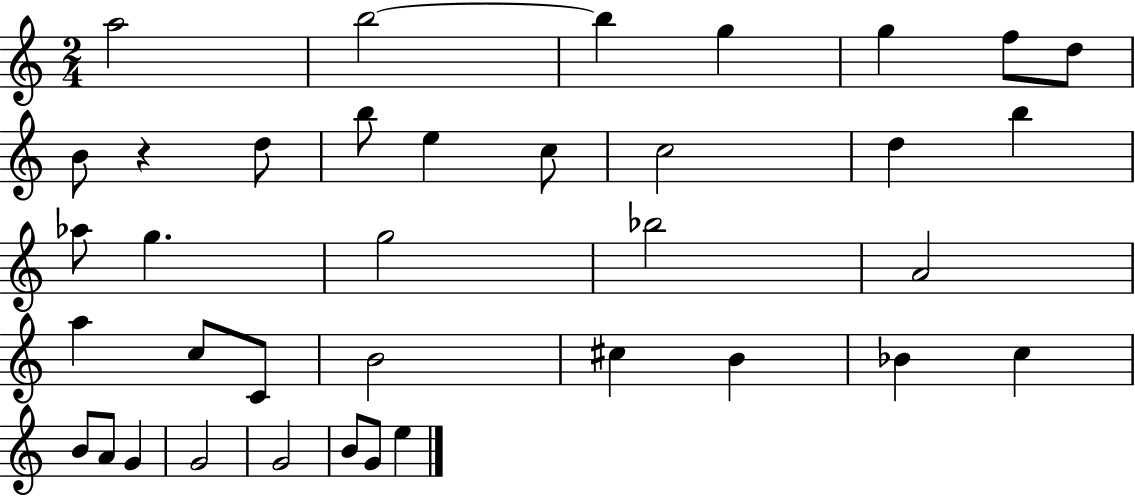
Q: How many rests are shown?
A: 1